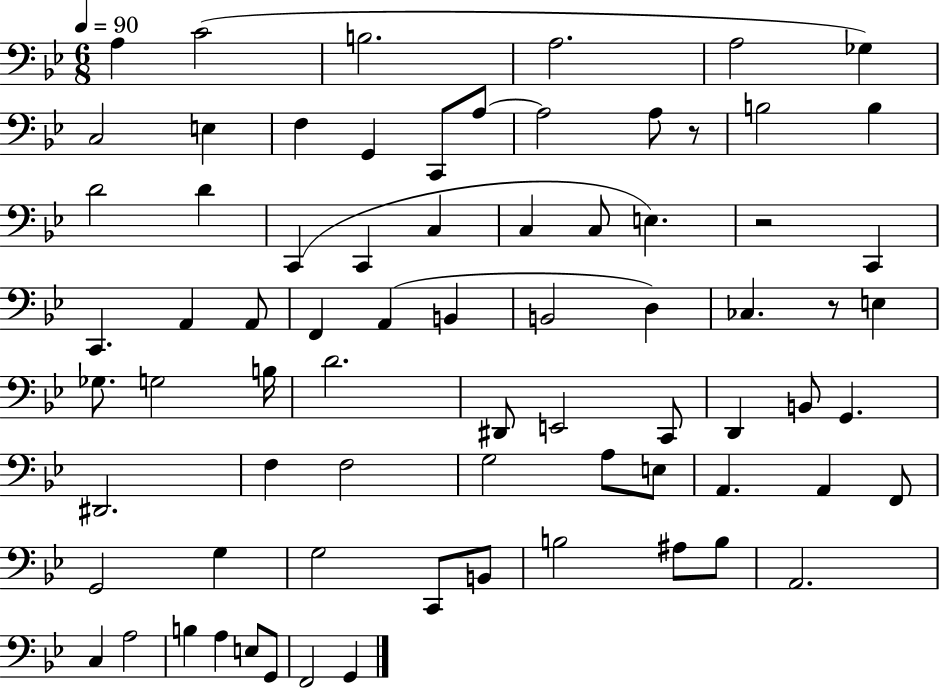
A3/q C4/h B3/h. A3/h. A3/h Gb3/q C3/h E3/q F3/q G2/q C2/e A3/e A3/h A3/e R/e B3/h B3/q D4/h D4/q C2/q C2/q C3/q C3/q C3/e E3/q. R/h C2/q C2/q. A2/q A2/e F2/q A2/q B2/q B2/h D3/q Cb3/q. R/e E3/q Gb3/e. G3/h B3/s D4/h. D#2/e E2/h C2/e D2/q B2/e G2/q. D#2/h. F3/q F3/h G3/h A3/e E3/e A2/q. A2/q F2/e G2/h G3/q G3/h C2/e B2/e B3/h A#3/e B3/e A2/h. C3/q A3/h B3/q A3/q E3/e G2/e F2/h G2/q